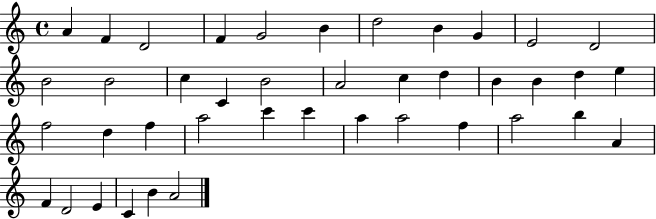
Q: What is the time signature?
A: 4/4